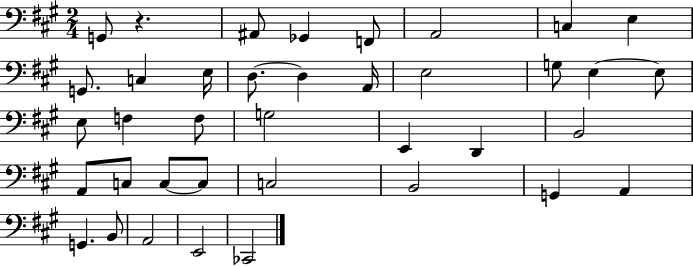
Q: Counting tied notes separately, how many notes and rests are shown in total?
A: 38